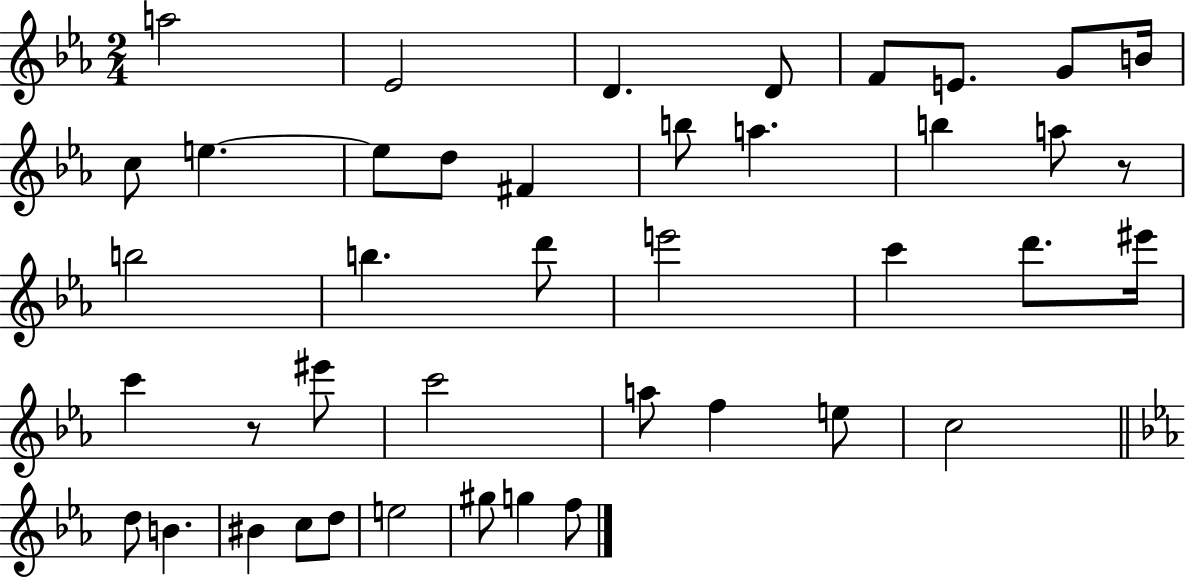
X:1
T:
M:2/4
L:1/8
K:Eb
=a4 | E4 | D3 D | F =E3/2 G =B/2 |
c =e3- | =e d ^F2 | =b =a3 | =b2 =a z |
=b4 | =b3 d' | =e'4 | c'2 d'3/2 ^e'/2 |
c'2 z ^e' | c'4 | =a f2 =e | c4 ||
K:Eb
d =B3 | ^B2 c d | =e4 | ^g =g2 f |]